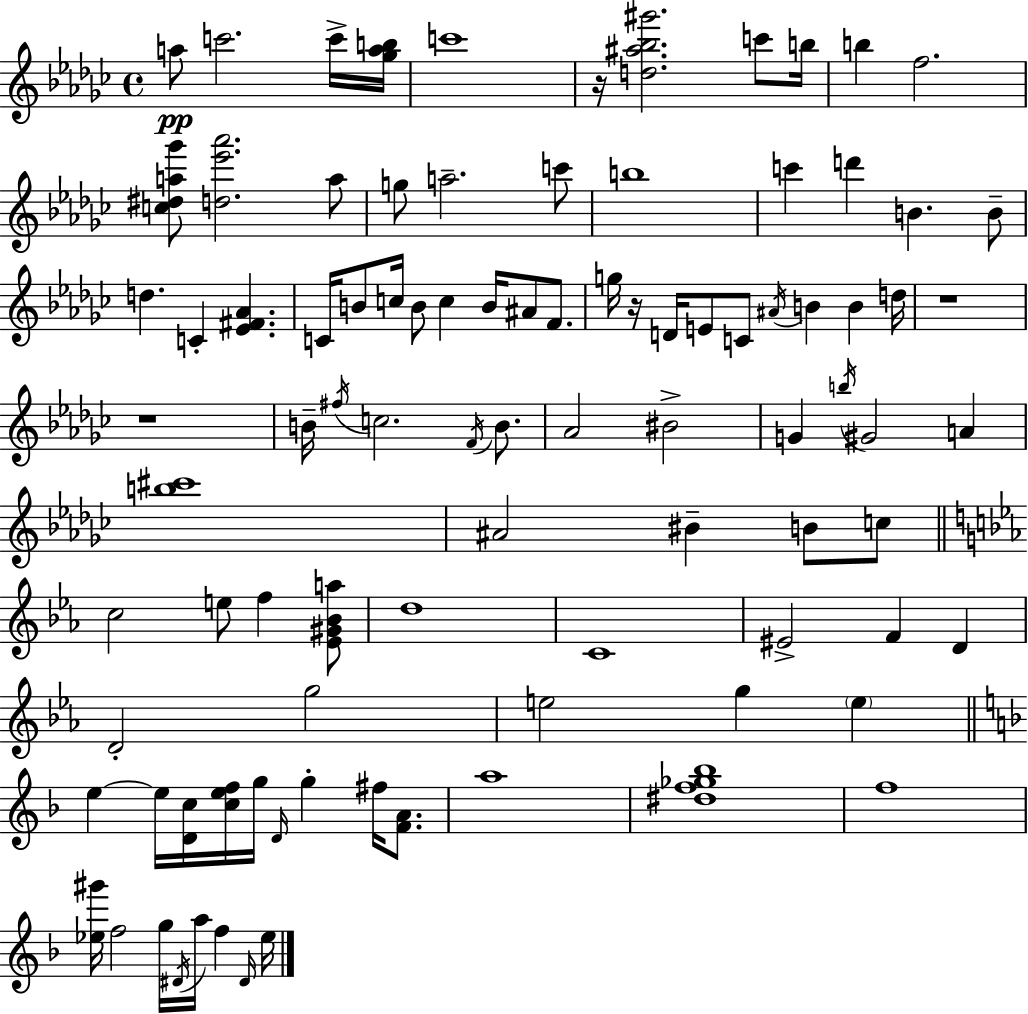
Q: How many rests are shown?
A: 4